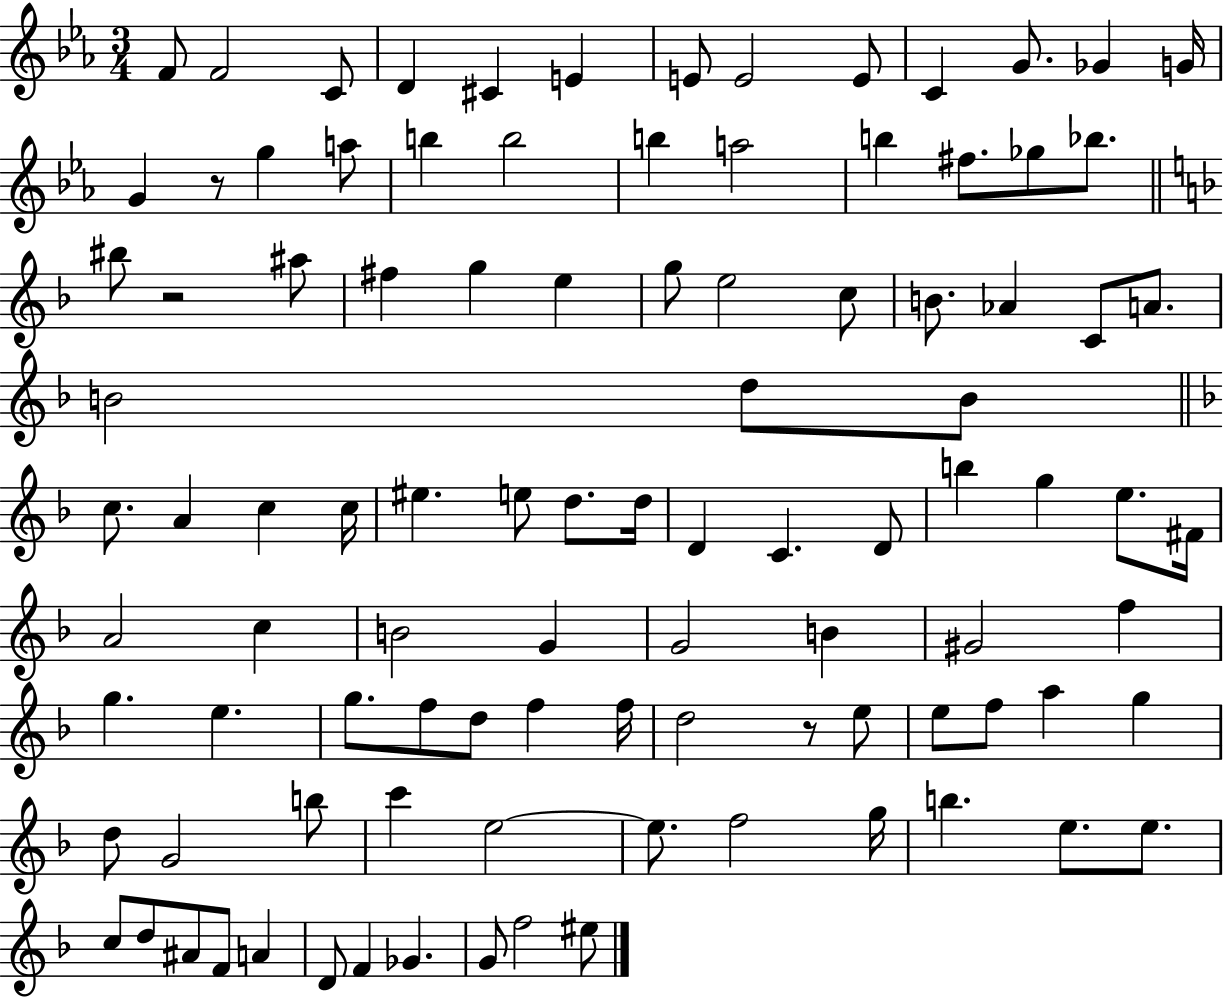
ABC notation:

X:1
T:
M:3/4
L:1/8
K:Eb
F F4 C | D2 ^C2 =E2 | =E =E4 =E | C2 G3/2 _G2 =G/2 |
G2 z g2 =a | =b2 =b4 | =b2 =a4 | =b2 ^f3/2 _g _b3/2 ||
K:F
^b z4 ^a | ^f2 g2 e2 | g e4 c | =B3/2 _A2 C =A3/2 |
=B4 d =B ||
K:F
c3/2 A2 c2 c/2 | ^e3 =e d3/2 d/2 | D2 C3 D | =b2 g2 e3/2 ^F/2 |
A4 c2 | =B4 G2 | G4 =B2 | ^G4 f2 |
g3 e3 | g3/2 f d f2 f/2 | d4 z e | e f a2 g2 |
d G4 =b | c'2 e4- | e3/2 f4 g/2 | =b3 e3/2 e3/2 |
c d ^A F =A2 | D F2 _G3 | G f4 ^e |]